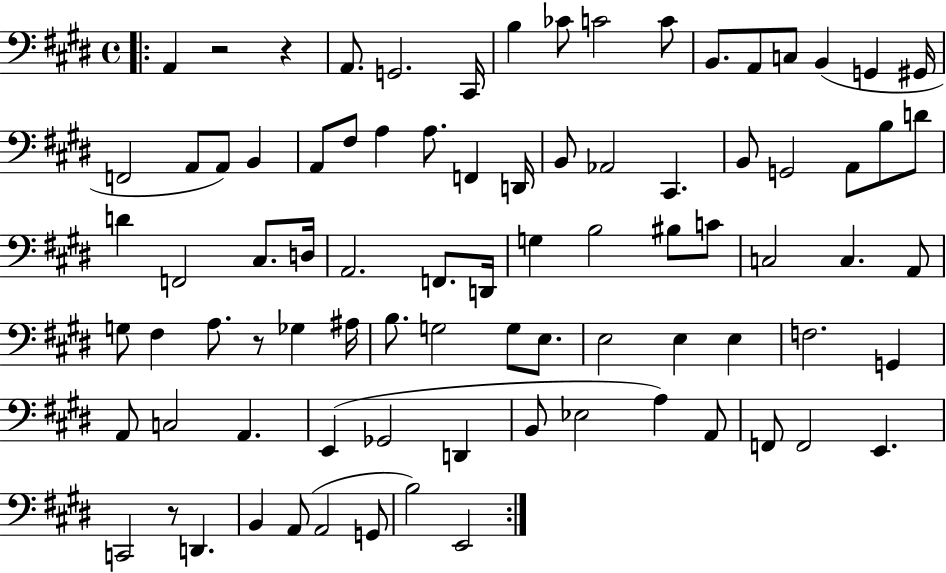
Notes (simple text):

A2/q R/h R/q A2/e. G2/h. C#2/s B3/q Cb4/e C4/h C4/e B2/e. A2/e C3/e B2/q G2/q G#2/s F2/h A2/e A2/e B2/q A2/e F#3/e A3/q A3/e. F2/q D2/s B2/e Ab2/h C#2/q. B2/e G2/h A2/e B3/e D4/e D4/q F2/h C#3/e. D3/s A2/h. F2/e. D2/s G3/q B3/h B#3/e C4/e C3/h C3/q. A2/e G3/e F#3/q A3/e. R/e Gb3/q A#3/s B3/e. G3/h G3/e E3/e. E3/h E3/q E3/q F3/h. G2/q A2/e C3/h A2/q. E2/q Gb2/h D2/q B2/e Eb3/h A3/q A2/e F2/e F2/h E2/q. C2/h R/e D2/q. B2/q A2/e A2/h G2/e B3/h E2/h